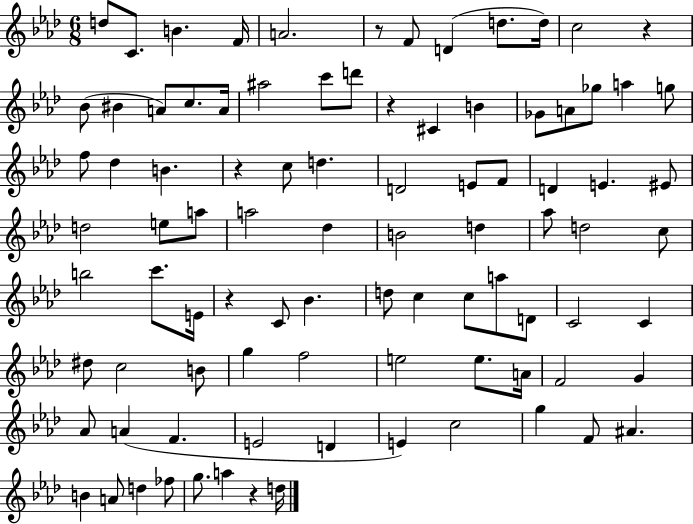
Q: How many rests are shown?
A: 6